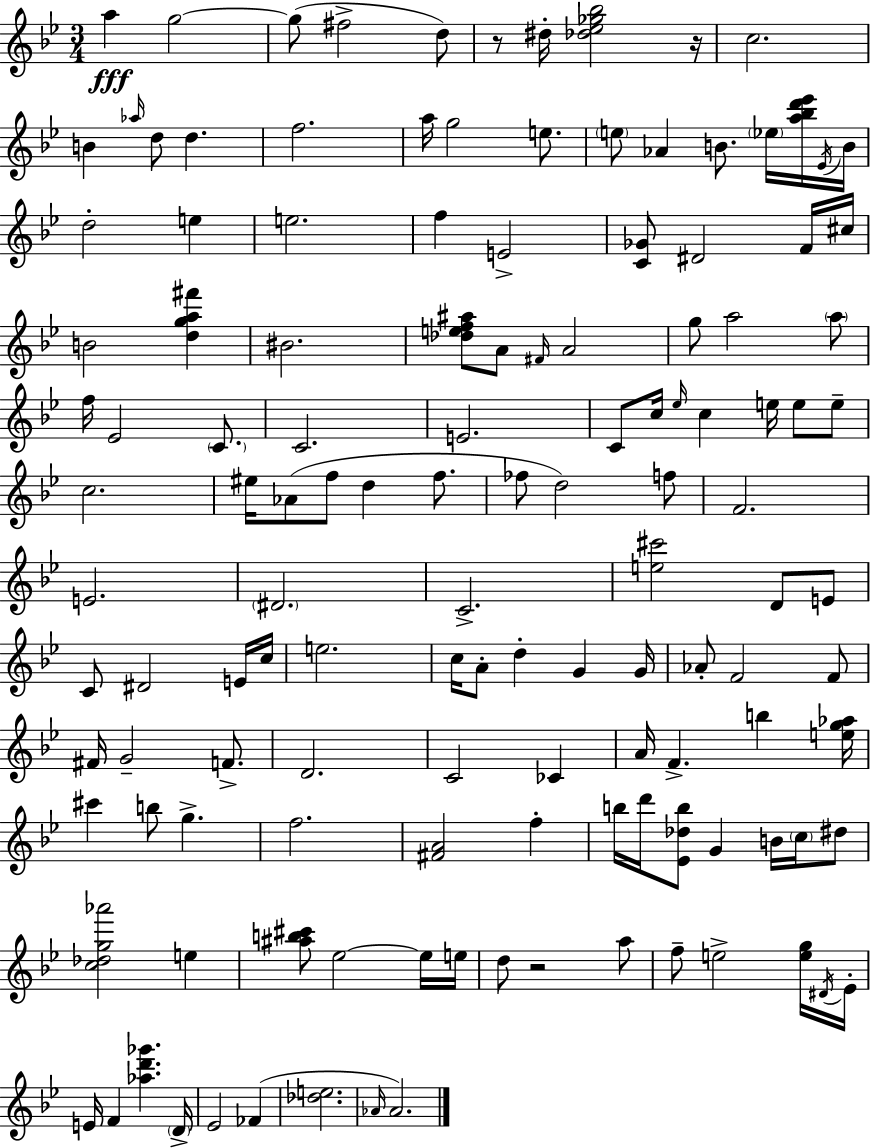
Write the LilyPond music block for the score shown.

{
  \clef treble
  \numericTimeSignature
  \time 3/4
  \key g \minor
  a''4\fff g''2~ | g''8( fis''2-> d''8) | r8 dis''16-. <des'' ees'' ges'' bes''>2 r16 | c''2. | \break b'4 \grace { aes''16 } d''8 d''4. | f''2. | a''16 g''2 e''8. | \parenthesize e''8 aes'4 b'8. \parenthesize ees''16 <a'' bes'' d''' ees'''>16 \acciaccatura { ees'16 } b'16 | \break d''2-. e''4 | e''2. | f''4 e'2-> | <c' ges'>8 dis'2 f'16 cis''16 | \break b'2 <d'' g'' a'' fis'''>4 | bis'2. | <des'' e'' f'' ais''>8 a'8 \grace { fis'16 } a'2 | g''8 a''2 \parenthesize a''8 | \break f''16 ees'2 \parenthesize c'8. | c'2. | e'2. | c'8 c''16 \grace { ees''16 } c''4 e''16 e''8 e''8-- | \break c''2. | eis''16 aes'8( f''8 d''4 f''8. | fes''8 d''2) f''8 | f'2. | \break e'2. | \parenthesize dis'2. | c'2.-> | <e'' cis'''>2 d'8 e'8 | \break c'8 dis'2 e'16 c''16 | e''2. | c''16 a'8-. d''4-. g'4 g'16 | aes'8-. f'2 f'8 | \break fis'16 g'2-- f'8.-> | d'2. | c'2 ces'4 | a'16 f'4.-> b''4 <e'' g'' aes''>16 | \break cis'''4 b''8 g''4.-> | f''2. | <fis' a'>2 f''4-. | b''16 d'''16 <ees' des'' b''>8 g'4 b'16 \parenthesize c''16 dis''8 | \break <c'' des'' g'' aes'''>2 e''4 | <ais'' b'' cis'''>8 ees''2~ ees''16 e''16 | d''8 r2 a''8 | f''8-- e''2-> <e'' g''>16 \acciaccatura { dis'16 } ees'16-. | \break e'16 f'4 <aes'' d''' ges'''>4. \parenthesize d'16-> | ees'2 fes'4( | <des'' e''>2. | \grace { aes'16 } aes'2.) | \break \bar "|."
}